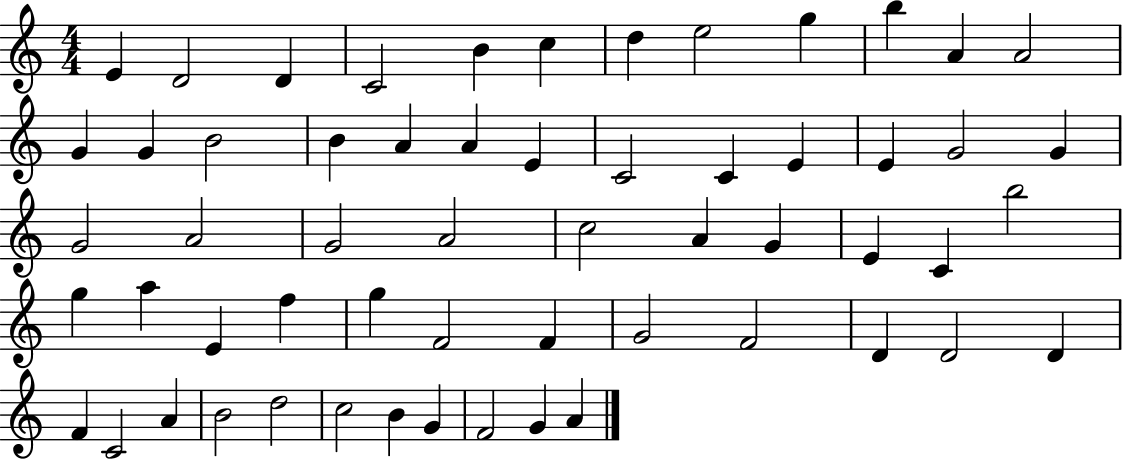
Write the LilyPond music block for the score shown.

{
  \clef treble
  \numericTimeSignature
  \time 4/4
  \key c \major
  e'4 d'2 d'4 | c'2 b'4 c''4 | d''4 e''2 g''4 | b''4 a'4 a'2 | \break g'4 g'4 b'2 | b'4 a'4 a'4 e'4 | c'2 c'4 e'4 | e'4 g'2 g'4 | \break g'2 a'2 | g'2 a'2 | c''2 a'4 g'4 | e'4 c'4 b''2 | \break g''4 a''4 e'4 f''4 | g''4 f'2 f'4 | g'2 f'2 | d'4 d'2 d'4 | \break f'4 c'2 a'4 | b'2 d''2 | c''2 b'4 g'4 | f'2 g'4 a'4 | \break \bar "|."
}